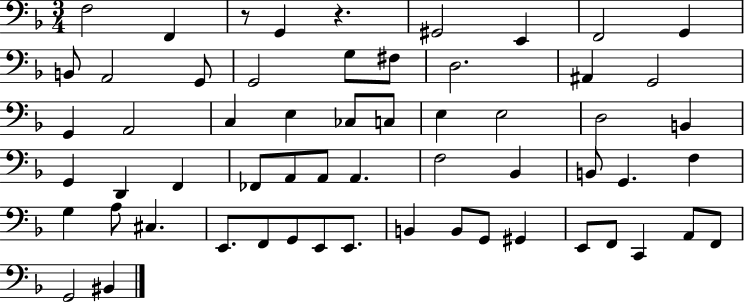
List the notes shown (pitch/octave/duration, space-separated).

F3/h F2/q R/e G2/q R/q. G#2/h E2/q F2/h G2/q B2/e A2/h G2/e G2/h G3/e F#3/e D3/h. A#2/q G2/h G2/q A2/h C3/q E3/q Cb3/e C3/e E3/q E3/h D3/h B2/q G2/q D2/q F2/q Fb2/e A2/e A2/e A2/q. F3/h Bb2/q B2/e G2/q. F3/q G3/q A3/e C#3/q. E2/e. F2/e G2/e E2/e E2/e. B2/q B2/e G2/e G#2/q E2/e F2/e C2/q A2/e F2/e G2/h B#2/q